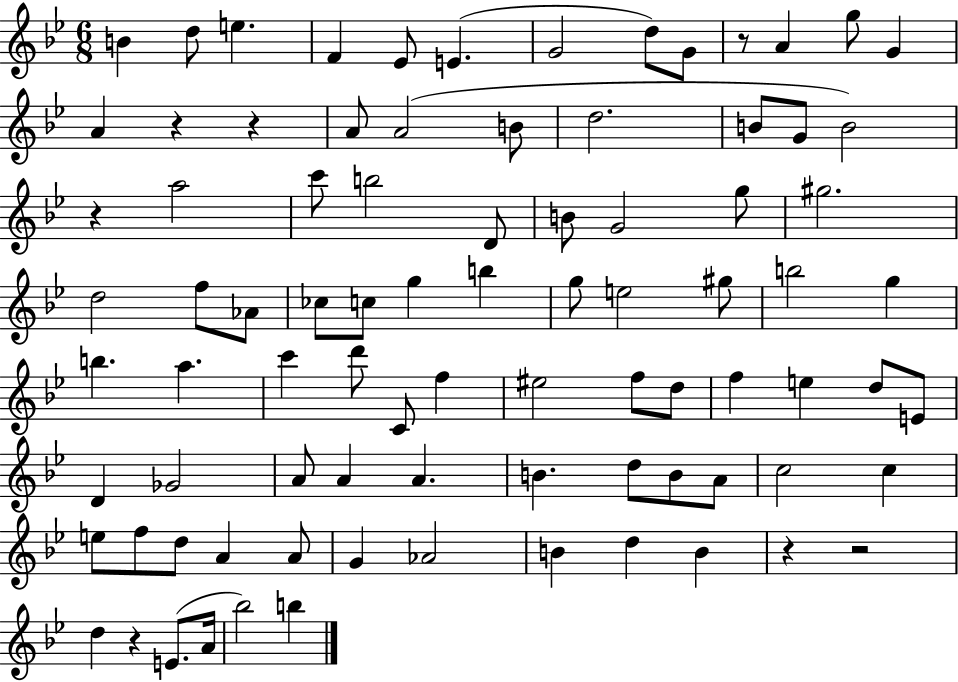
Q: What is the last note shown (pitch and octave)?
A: B5